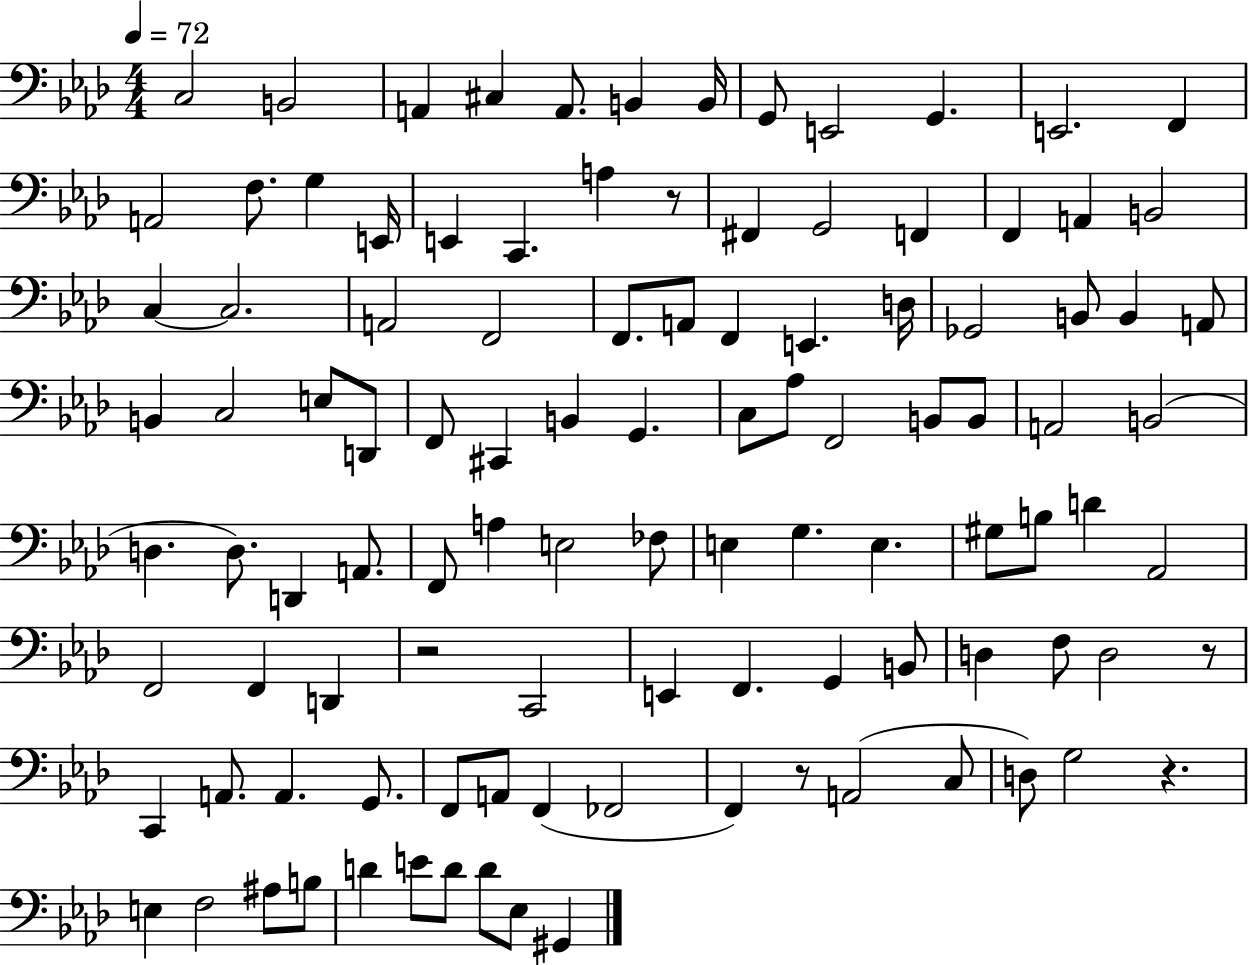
{
  \clef bass
  \numericTimeSignature
  \time 4/4
  \key aes \major
  \tempo 4 = 72
  c2 b,2 | a,4 cis4 a,8. b,4 b,16 | g,8 e,2 g,4. | e,2. f,4 | \break a,2 f8. g4 e,16 | e,4 c,4. a4 r8 | fis,4 g,2 f,4 | f,4 a,4 b,2 | \break c4~ c2. | a,2 f,2 | f,8. a,8 f,4 e,4. d16 | ges,2 b,8 b,4 a,8 | \break b,4 c2 e8 d,8 | f,8 cis,4 b,4 g,4. | c8 aes8 f,2 b,8 b,8 | a,2 b,2( | \break d4. d8.) d,4 a,8. | f,8 a4 e2 fes8 | e4 g4. e4. | gis8 b8 d'4 aes,2 | \break f,2 f,4 d,4 | r2 c,2 | e,4 f,4. g,4 b,8 | d4 f8 d2 r8 | \break c,4 a,8. a,4. g,8. | f,8 a,8 f,4( fes,2 | f,4) r8 a,2( c8 | d8) g2 r4. | \break e4 f2 ais8 b8 | d'4 e'8 d'8 d'8 ees8 gis,4 | \bar "|."
}